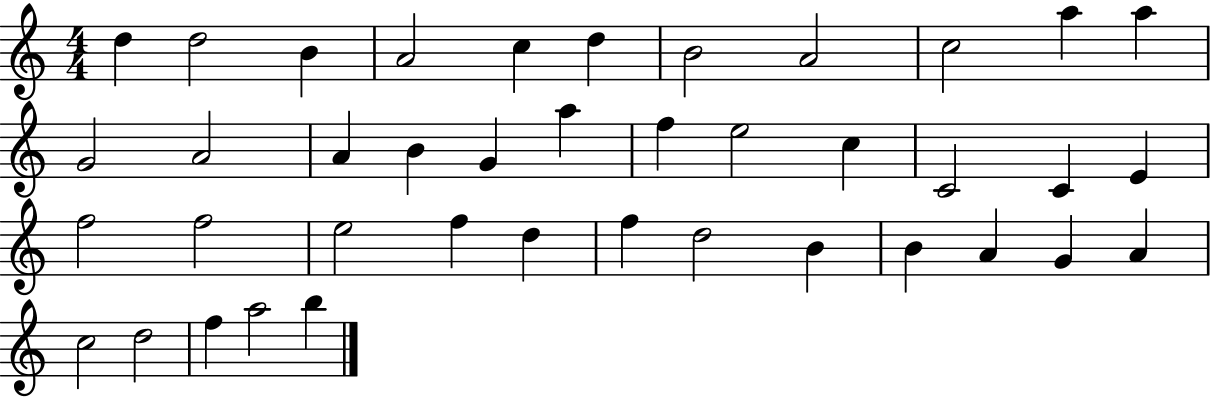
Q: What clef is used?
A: treble